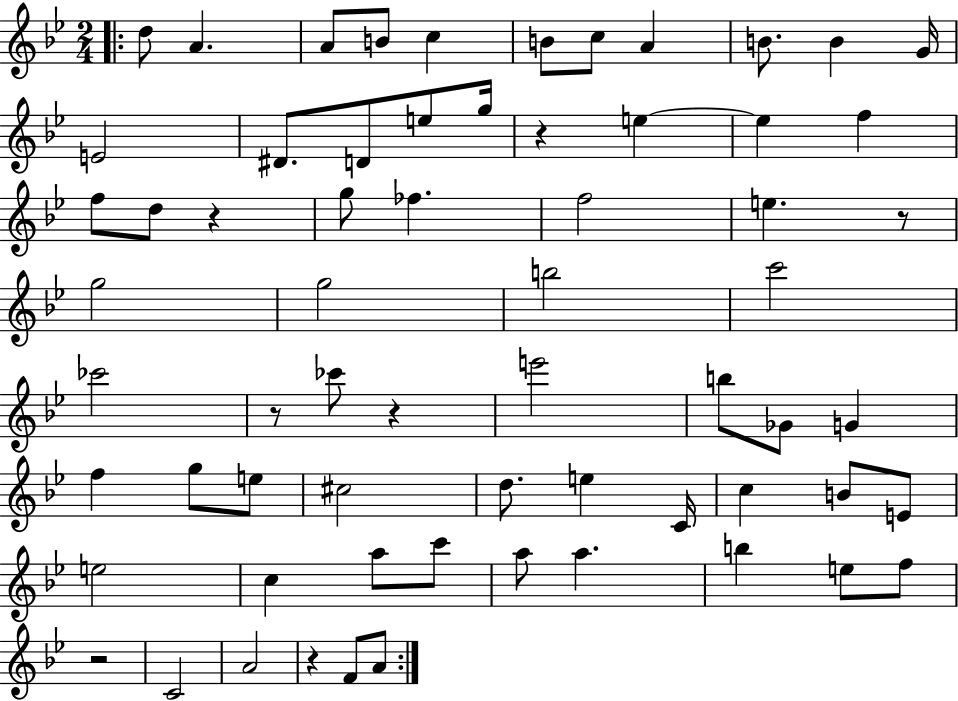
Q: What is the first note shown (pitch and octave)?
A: D5